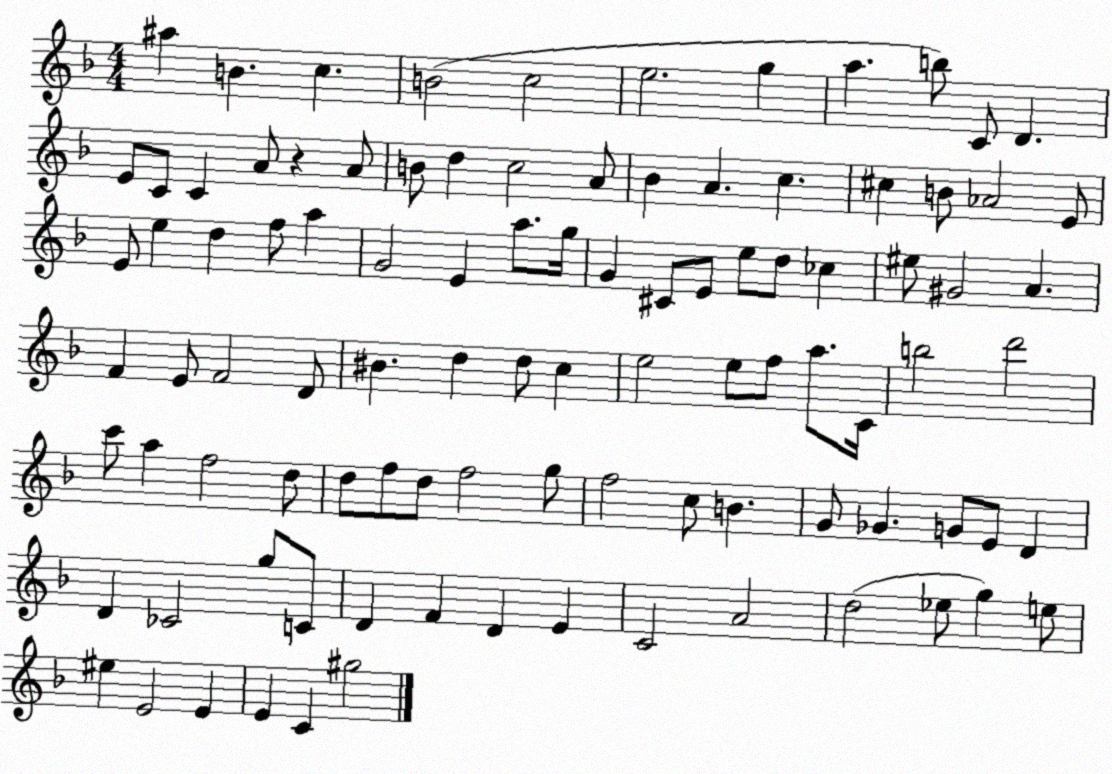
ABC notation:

X:1
T:
M:4/4
L:1/8
K:F
^a2 =B3 c3 | (=B4 c4 | e6 g2 | a3 =b) C D3 |
E C C2 A z2 A | =B d2 c4 A | B2 A3 c3 | ^c2 =B _A4 E |
E e2 d2 f a2 | G4 E2 a3/2 g/2 | G2 ^C E e d _c2 | ^e ^G4 A3 |
F2 E F4 D | ^B3 d2 d c2 | e4 e f a3/2 C/2 | =b4 d'4 |
c' a2 f4 d | d f d f4 g | f4 c =B3 | G _G3 =G E D2 |
D2 _C4 g =C | D2 F2 D2 E2 | C4 A4 | (d4 _e g2) =e |
^e2 =E4 =E2 | E2 C2 ^g4 |]